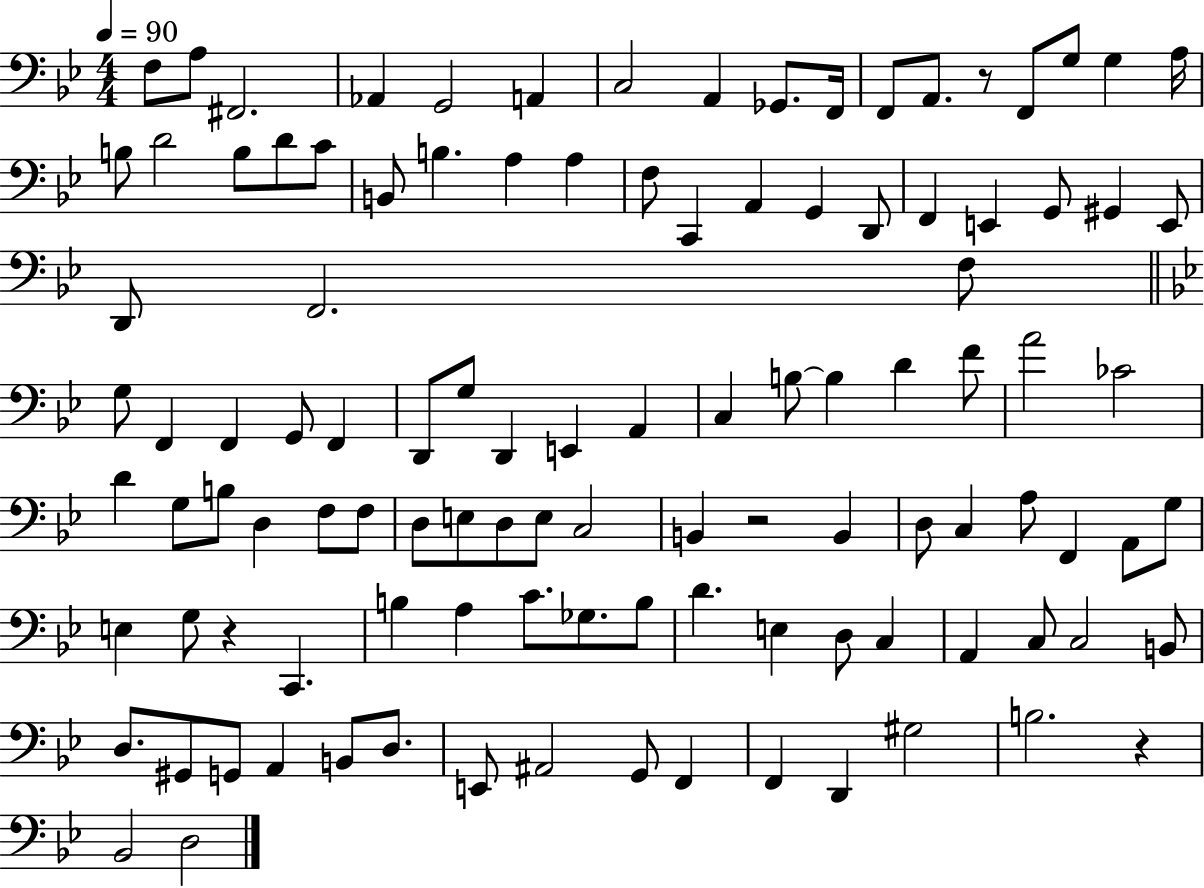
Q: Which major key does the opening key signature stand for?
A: Bb major